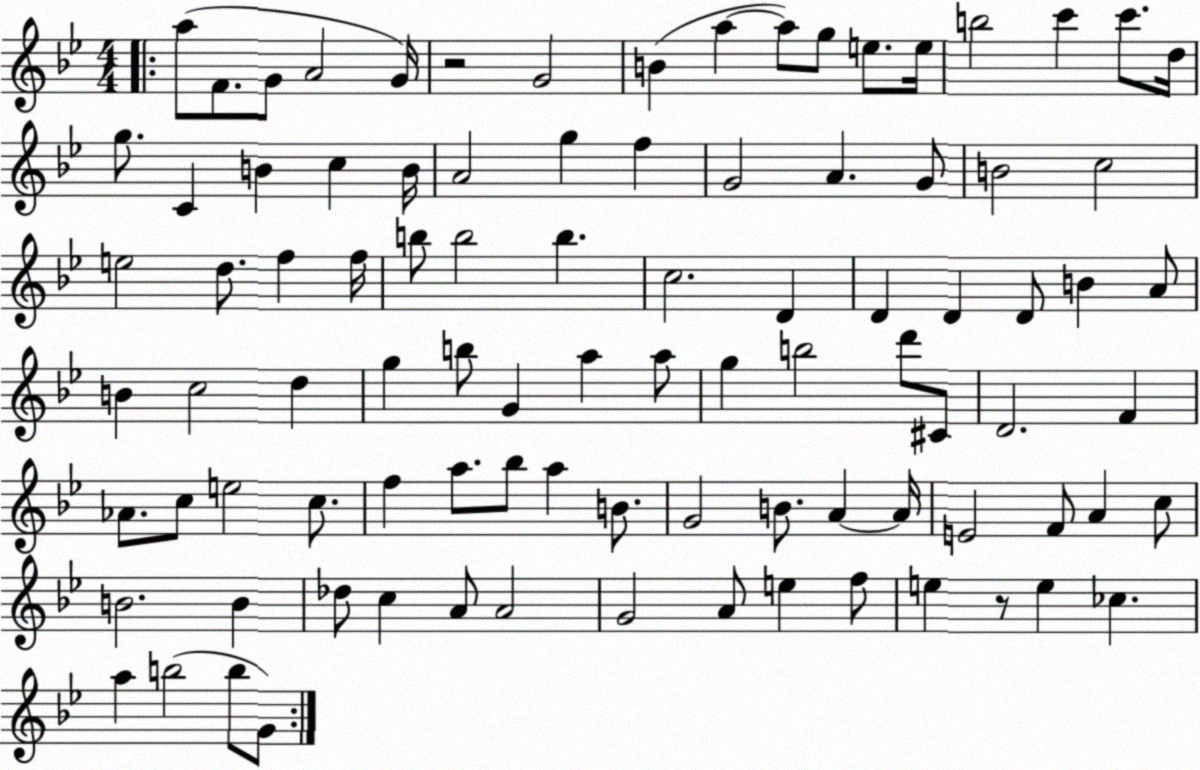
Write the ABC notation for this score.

X:1
T:
M:4/4
L:1/8
K:Bb
|: (a F3/2 G A4 G/2) | z4 G4 | (=B2 a2- a) g =e3/2 =e/2 | =b4 c'2 c'3/2 d/2 |
g3/2 C2 =B2 c2 =B/2 | A4 g2 f2 | G4 A3 G | =B4 c4 |
=e4 d3/2 f2 f/2 | =b =b4 =b3 | c6 D2 | D2 D2 D =B2 A |
=B2 c4 d2 | g2 =b G2 a2 a | g2 =b4 d' ^C | D6 F2 |
_A3/2 c =e4 c3/2 | f2 a3/2 b a2 =B3/2 | G4 =B3/2 A2- A/2 | =E4 F A2 c |
=B6 =B2 | _d c2 A A4 | G4 A =e2 f | =e2 z =e2 _c3 |
a2 (=b4 =b G) :|